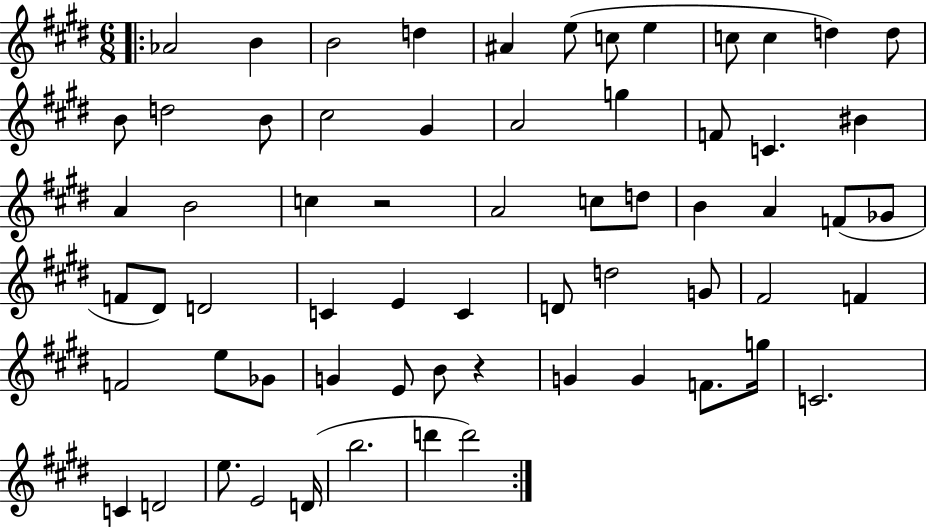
{
  \clef treble
  \numericTimeSignature
  \time 6/8
  \key e \major
  \repeat volta 2 { \bar ".|:" aes'2 b'4 | b'2 d''4 | ais'4 e''8( c''8 e''4 | c''8 c''4 d''4) d''8 | \break b'8 d''2 b'8 | cis''2 gis'4 | a'2 g''4 | f'8 c'4. bis'4 | \break a'4 b'2 | c''4 r2 | a'2 c''8 d''8 | b'4 a'4 f'8( ges'8 | \break f'8 dis'8) d'2 | c'4 e'4 c'4 | d'8 d''2 g'8 | fis'2 f'4 | \break f'2 e''8 ges'8 | g'4 e'8 b'8 r4 | g'4 g'4 f'8. g''16 | c'2. | \break c'4 d'2 | e''8. e'2 d'16( | b''2. | d'''4 d'''2) | \break }
}